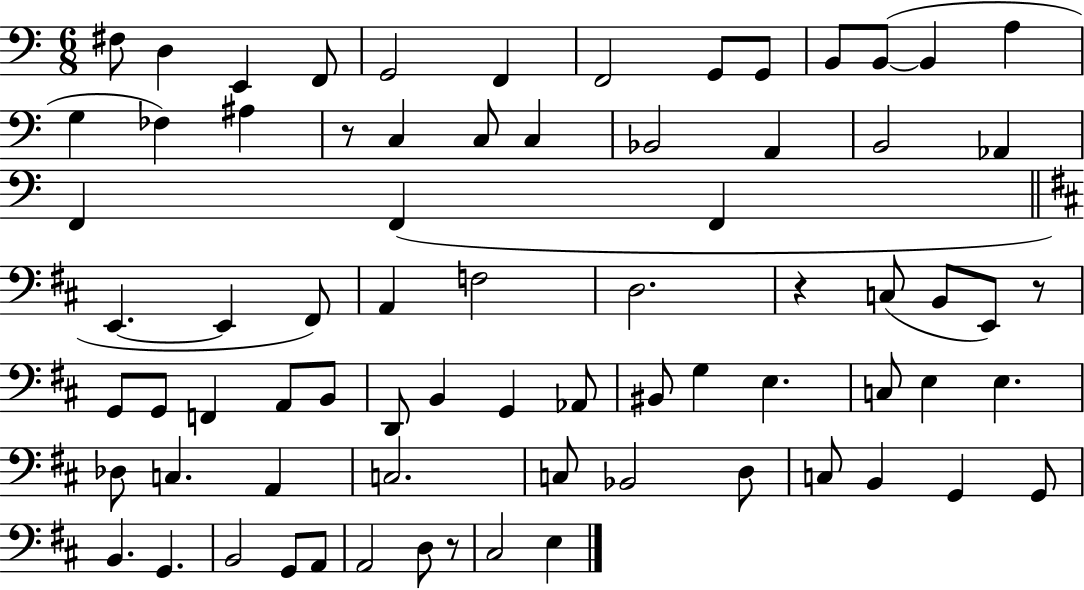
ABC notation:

X:1
T:
M:6/8
L:1/8
K:C clef=bass
^F, D,2 E,,2 =F,, | G,,4 F,,2 | F,,4 G,, G,, | B,, (B,,- B,,2 A,2 |
G,2 _F,2) ^A,2 | z C,2 C, C,2 | _B,,4 A,,2 | B,,4 _A,,2 |
F,,2 (F,,2 F,,2 ||
K:D clef=bass
E,,3- E,,2 F,,) | A,,2 =F,4 | D,6 | z2 (=C, B,, E,,) z |
G,, G,, =F,,2 A,, B,, | D,, B,,2 G,,2 _A,, | ^B,, G,2 E,3 | =C, E,2 E,3 |
_D, =C,3 A,,2 | =C,6 | =C, _B,,4 D, | =C, B,,2 G,,2 G,, |
B,,3 G,,3 | B,,4 G,, A,, | A,,4 D, z | C,4 E,2 |]